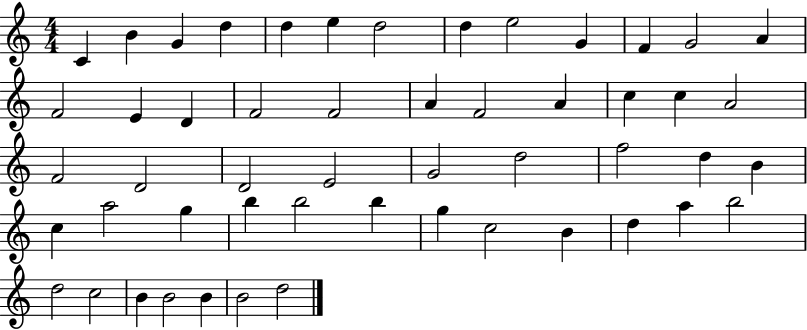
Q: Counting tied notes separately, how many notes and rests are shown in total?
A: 52